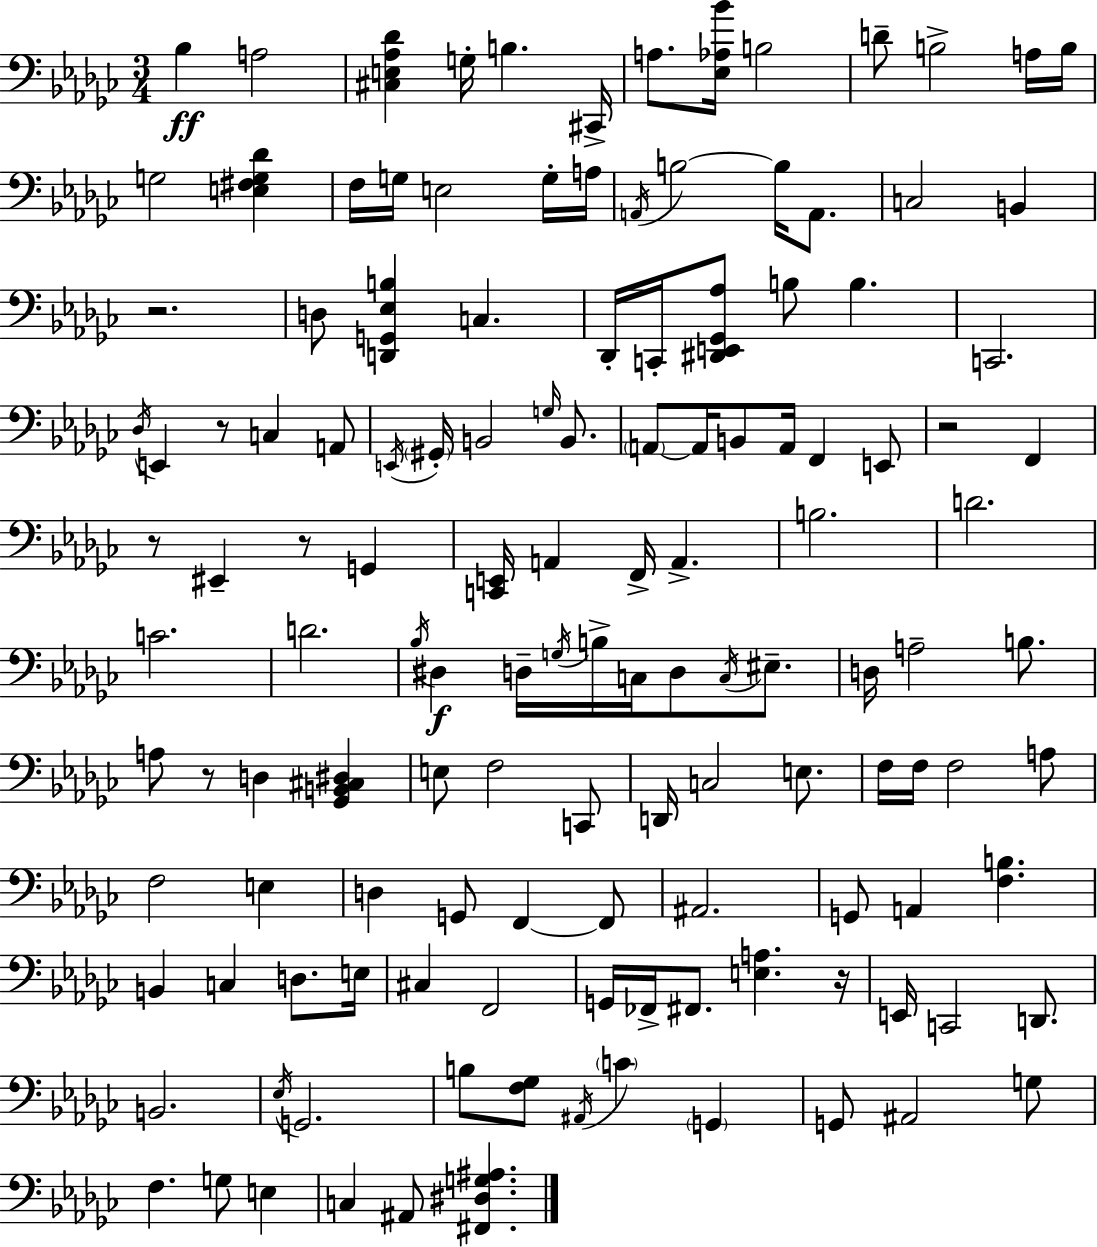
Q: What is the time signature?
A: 3/4